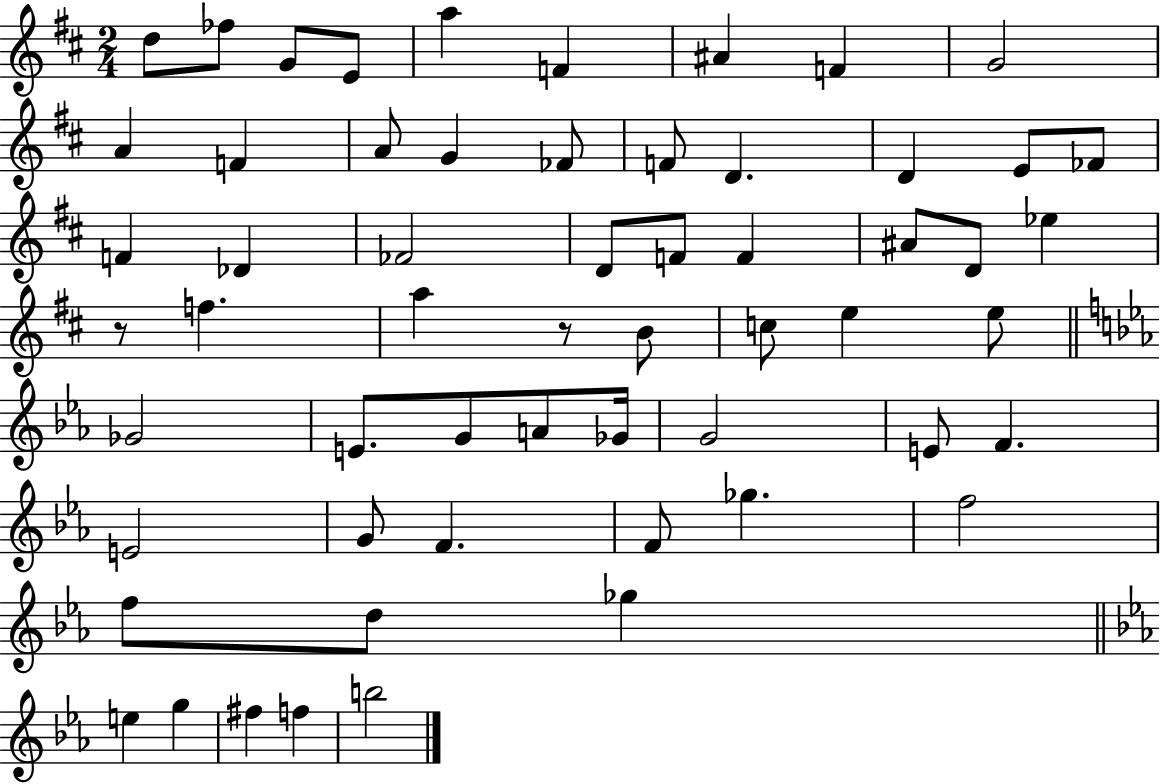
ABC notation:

X:1
T:
M:2/4
L:1/8
K:D
d _f G E | a2 =F2 | ^A2 =F2 | G4 |
A2 =F2 | A G2 _F | =F D3 | D2 E _F |
=F2 _D2 | _F4 | D =F =F2 | ^A D _e2 |
z =f3 | a2 z B | =c e2 e ||
K:Eb
_G4 | =E3/2 G =A _G/2 | G4 | =E F3 |
=E4 | G F3 | F _g3 | f4 |
f d _g2 ||
K:Eb
=e2 g2 | ^f2 =f2 | =b4 |]